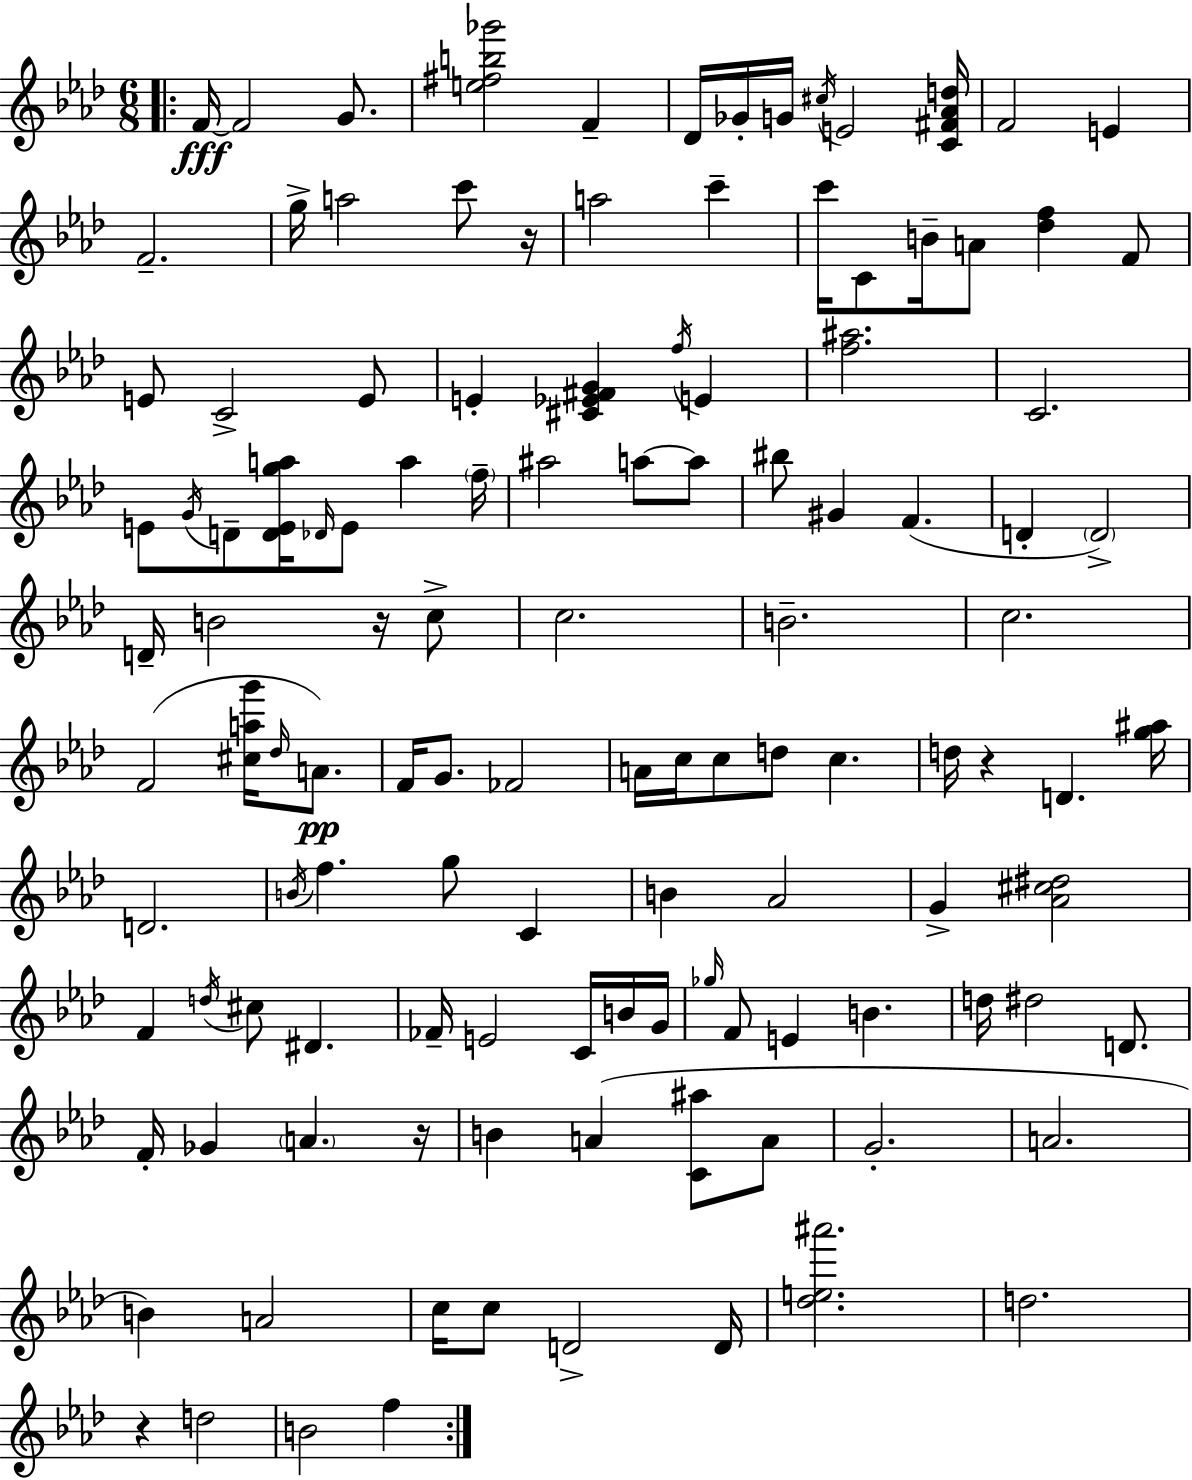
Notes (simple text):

F4/s F4/h G4/e. [E5,F#5,B5,Gb6]/h F4/q Db4/s Gb4/s G4/s {C#5/s} E4/h [C4,F#4,Ab4,D5]/s F4/h E4/q F4/h. G5/s A5/h C6/e R/s A5/h C6/q C6/s C4/e B4/s A4/e [Db5,F5]/q F4/e E4/e C4/h E4/e E4/q [C#4,Eb4,F#4,G4]/q {F5/s} E4/q [F5,A#5]/h. C4/h. E4/e {G4/s} D4/e [D4,E4,G5,A5]/s {Db4/s} E4/e A5/q F5/s A#5/h A5/e A5/e B#5/e G#4/q F4/q. D4/q D4/h D4/s B4/h R/s C5/e C5/h. B4/h. C5/h. F4/h [C#5,A5,G6]/s {Db5/s} A4/e. F4/s G4/e. Fb4/h A4/s C5/s C5/e D5/e C5/q. D5/s R/q D4/q. [G5,A#5]/s D4/h. {B4/s} F5/q. G5/e C4/q B4/q Ab4/h G4/q [Ab4,C#5,D#5]/h F4/q {D5/s} C#5/e D#4/q. Fb4/s E4/h C4/s B4/s G4/s {Gb5/s} F4/e E4/q B4/q. D5/s D#5/h D4/e. F4/s Gb4/q A4/q. R/s B4/q A4/q [C4,A#5]/e A4/e G4/h. A4/h. B4/q A4/h C5/s C5/e D4/h D4/s [Db5,E5,A#6]/h. D5/h. R/q D5/h B4/h F5/q